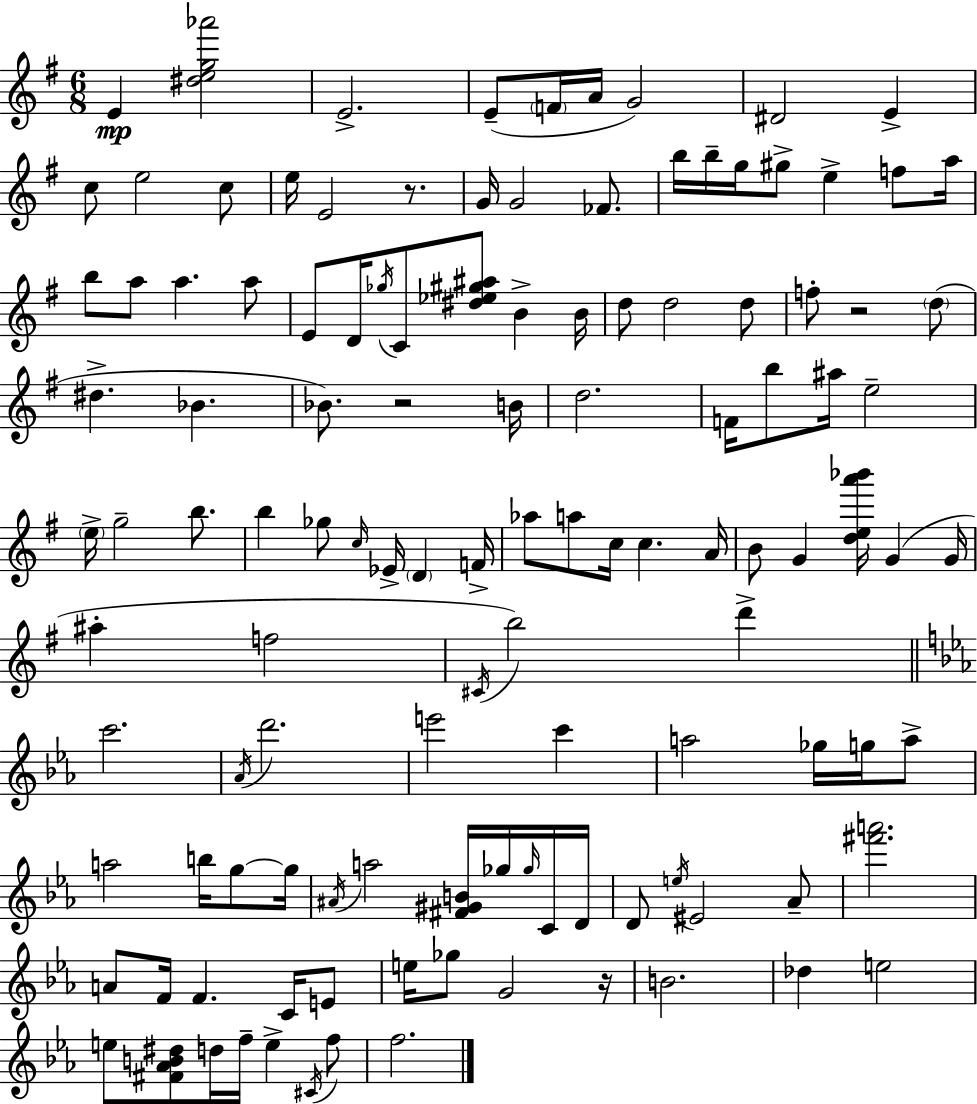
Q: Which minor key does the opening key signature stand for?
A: E minor